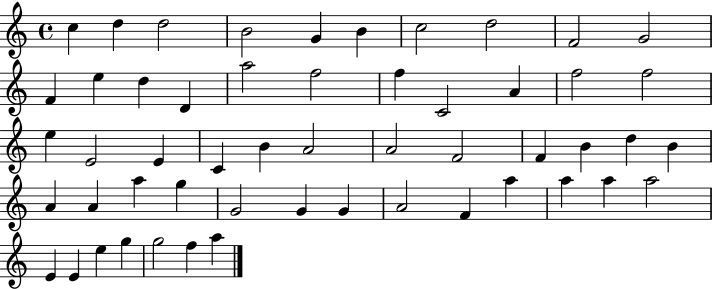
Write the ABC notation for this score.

X:1
T:
M:C
L:1/8
K:C
c2 d2 d4 | B4 G2 B2 | c4 d4 | F4 G4 |
F2 e2 d2 D2 | a4 f4 | f2 C4 A2 | f4 f4 |
e2 E4 E2 | C2 B2 A4 | A4 F4 | F2 B2 d2 B2 |
A2 A2 a2 g2 | G4 G2 G2 | A4 F2 a2 | a2 a2 a4 |
E2 E2 e2 g2 | g4 f2 a2 |]